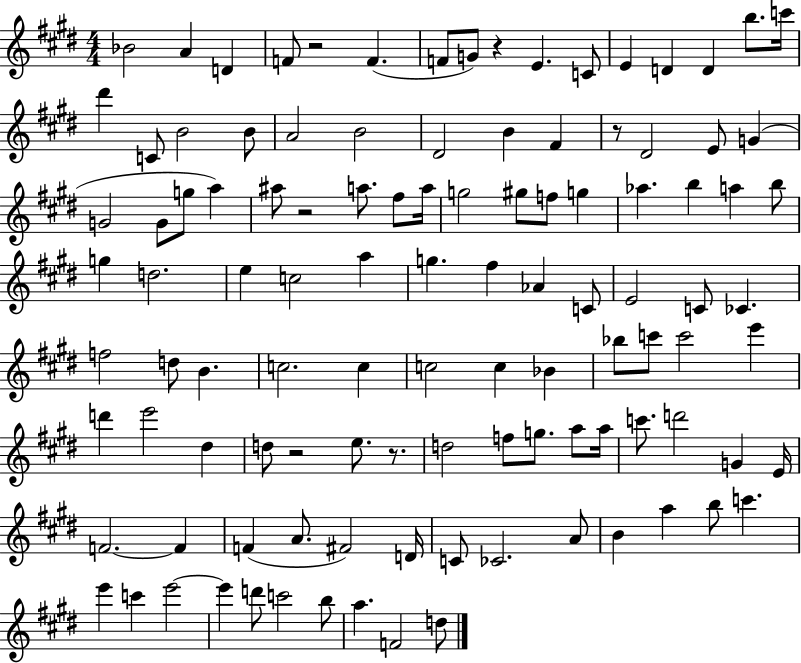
{
  \clef treble
  \numericTimeSignature
  \time 4/4
  \key e \major
  bes'2 a'4 d'4 | f'8 r2 f'4.( | f'8 g'8) r4 e'4. c'8 | e'4 d'4 d'4 b''8. c'''16 | \break dis'''4 c'8 b'2 b'8 | a'2 b'2 | dis'2 b'4 fis'4 | r8 dis'2 e'8 g'4( | \break g'2 g'8 g''8 a''4) | ais''8 r2 a''8. fis''8 a''16 | g''2 gis''8 f''8 g''4 | aes''4. b''4 a''4 b''8 | \break g''4 d''2. | e''4 c''2 a''4 | g''4. fis''4 aes'4 c'8 | e'2 c'8 ces'4. | \break f''2 d''8 b'4. | c''2. c''4 | c''2 c''4 bes'4 | bes''8 c'''8 c'''2 e'''4 | \break d'''4 e'''2 dis''4 | d''8 r2 e''8. r8. | d''2 f''8 g''8. a''8 a''16 | c'''8. d'''2 g'4 e'16 | \break f'2.~ f'4 | f'4( a'8. fis'2) d'16 | c'8 ces'2. a'8 | b'4 a''4 b''8 c'''4. | \break e'''4 c'''4 e'''2~ | e'''4 d'''8 c'''2 b''8 | a''4. f'2 d''8 | \bar "|."
}